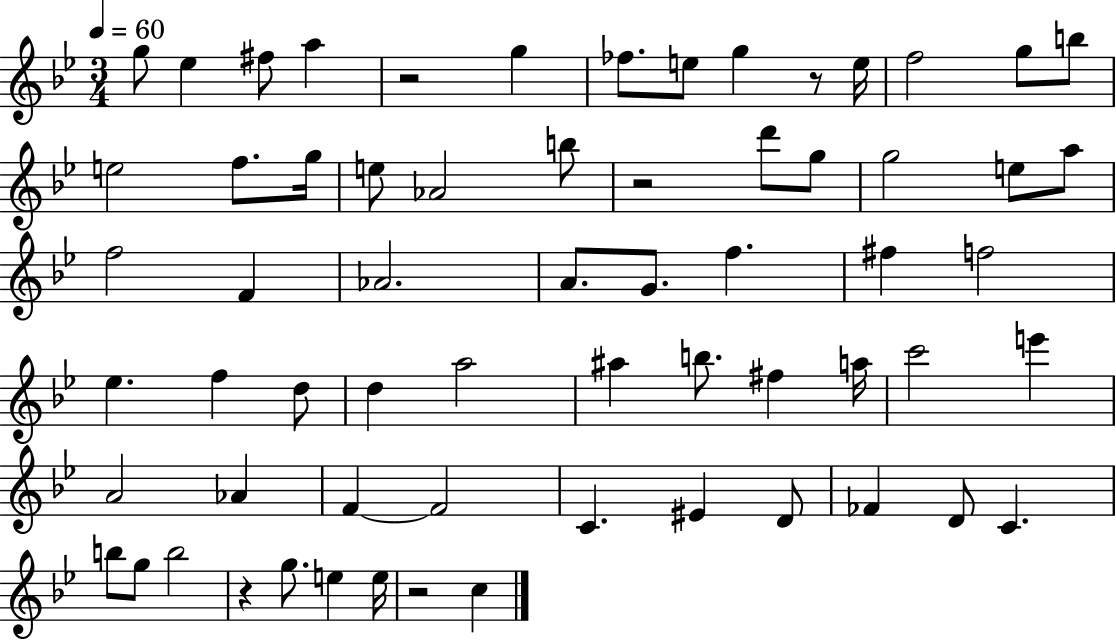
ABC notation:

X:1
T:
M:3/4
L:1/8
Q:1/4=60
K:Bb
g e2 ^f a2 | z4 g2 | _f3/2 =e g2 z =e/2 | f4 g =b |
=e4 f3/2 g/2 | =e _A4 =b | z4 d' g | g4 =e a |
f4 F2 | _A6 | A3/2 G3/2 f3 | ^f2 =f4 |
e3 f2 d | d2 a4 | ^a2 =b3/2 ^f2 =a/2 | c'4 =e'2 |
A4 _A2 | F2- F4 | C3 ^E2 D | _F2 D C3 |
=b g =b4 | z2 g3/2 =e2 =e/2 | z4 c2 |]